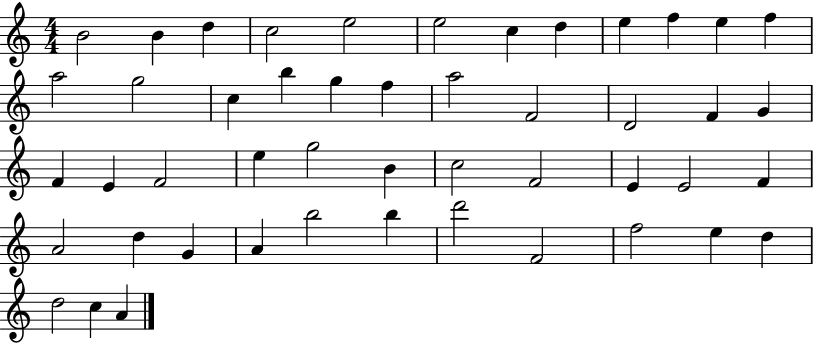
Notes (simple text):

B4/h B4/q D5/q C5/h E5/h E5/h C5/q D5/q E5/q F5/q E5/q F5/q A5/h G5/h C5/q B5/q G5/q F5/q A5/h F4/h D4/h F4/q G4/q F4/q E4/q F4/h E5/q G5/h B4/q C5/h F4/h E4/q E4/h F4/q A4/h D5/q G4/q A4/q B5/h B5/q D6/h F4/h F5/h E5/q D5/q D5/h C5/q A4/q